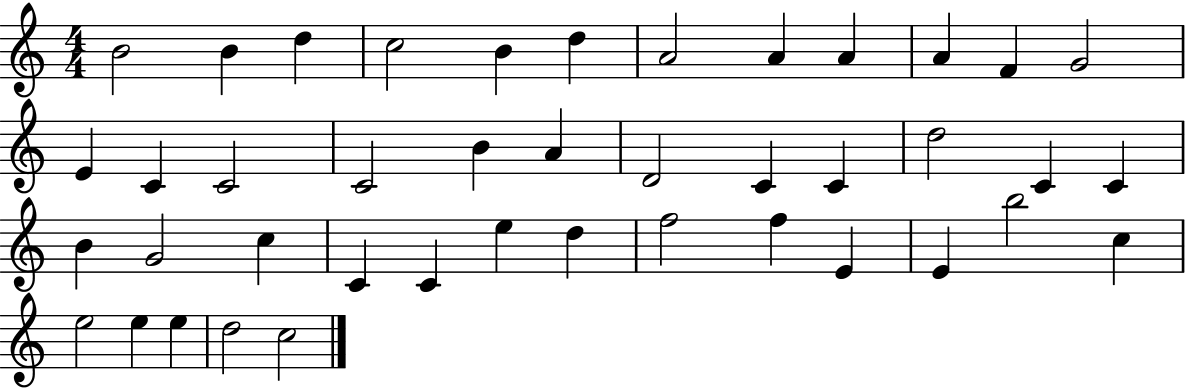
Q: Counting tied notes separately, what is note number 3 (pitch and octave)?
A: D5